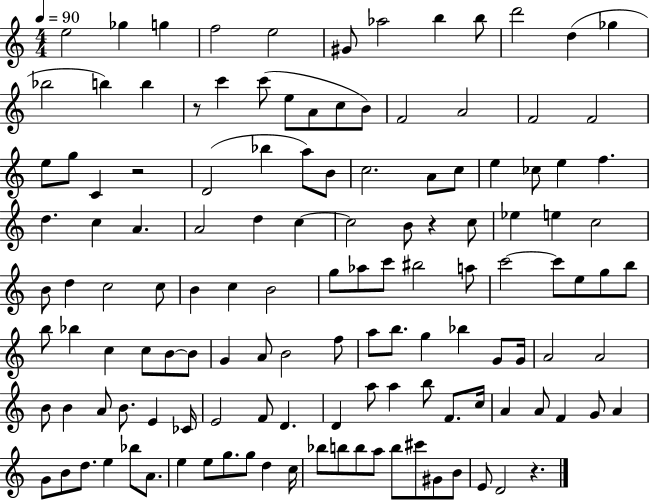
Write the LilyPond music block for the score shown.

{
  \clef treble
  \numericTimeSignature
  \time 4/4
  \key c \major
  \tempo 4 = 90
  e''2 ges''4 g''4 | f''2 e''2 | gis'8 aes''2 b''4 b''8 | d'''2 d''4( ges''4 | \break bes''2 b''4) b''4 | r8 c'''4 c'''8( e''8 a'8 c''8 b'8) | f'2 a'2 | f'2 f'2 | \break e''8 g''8 c'4 r2 | d'2( bes''4 a''8) b'8 | c''2. a'8 c''8 | e''4 ces''8 e''4 f''4. | \break d''4. c''4 a'4. | a'2 d''4 c''4~ | c''2 b'8 r4 c''8 | ees''4 e''4 c''2 | \break b'8 d''4 c''2 c''8 | b'4 c''4 b'2 | g''8 aes''8 c'''8 bis''2 a''8 | c'''2~ c'''8 e''8 g''8 b''8 | \break b''8 bes''4 c''4 c''8 b'8~ b'8 | g'4 a'8 b'2 f''8 | a''8 b''8. g''4 bes''4 g'8 g'16 | a'2 a'2 | \break b'8 b'4 a'8 b'8. e'4 ces'16 | e'2 f'8 d'4. | d'4 a''8 a''4 b''8 f'8. c''16 | a'4 a'8 f'4 g'8 a'4 | \break g'8 b'8 d''8. e''4 bes''8 a'8. | e''4 e''8 g''8. g''8 d''4 c''16 | bes''8 b''8 b''8 a''8 b''8 cis'''8 gis'8 b'8 | e'8 d'2 r4. | \break \bar "|."
}